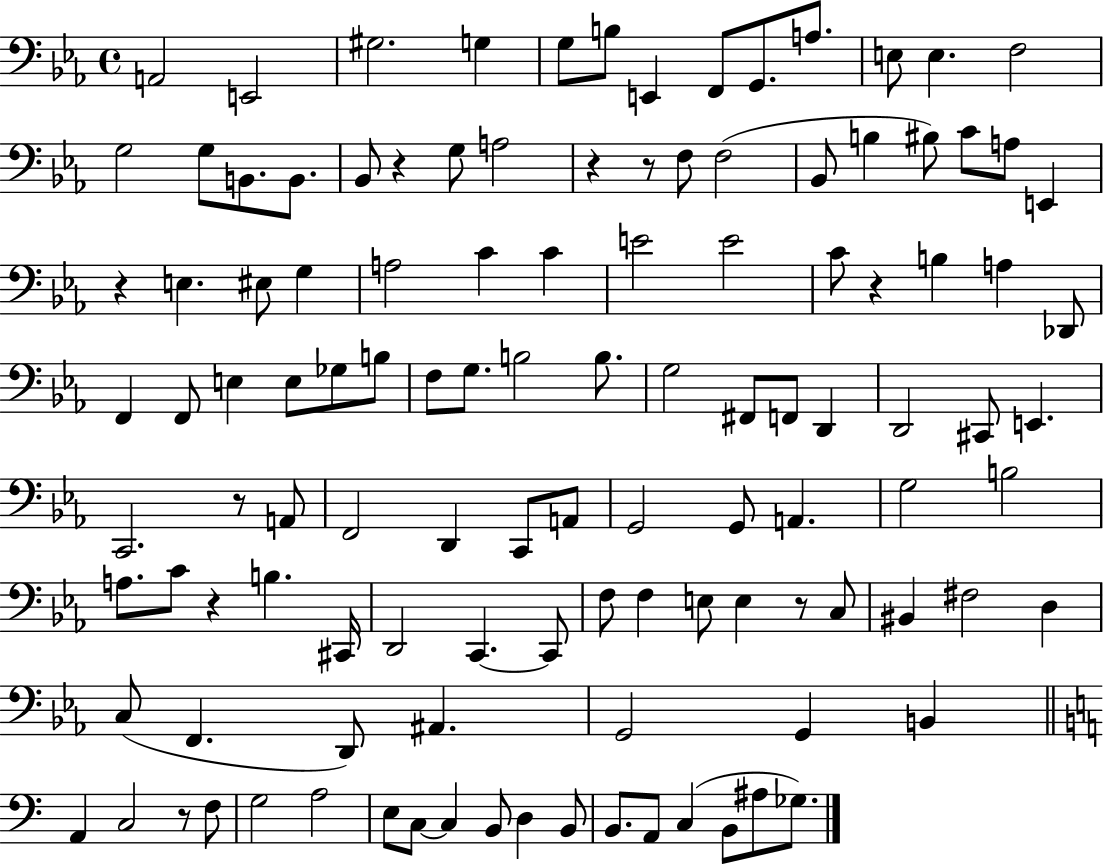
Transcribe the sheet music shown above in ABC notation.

X:1
T:
M:C
L:1/8
K:Eb clef=bass
=A,,4 =E,,4 | ^G,6 =G,2 | G, =B, =E,,2 F,, G,,3/2 =A,3/2 | =E, =E,3 F,4 |
G,4 G, =B,,3/2 =B,,3/2 | B,, z2 G, =A,4 | z2 z F, (F,4 | B,, =B,2 ^B,) C =A, =E,,2 |
z2 =E,3 ^E, G,2 | =A,4 C2 C2 | =E4 =E4 | C z2 =B,2 =A,2 _D,, |
F,,2 F,, =E,2 =E, _G, =B, | F, G,3/2 =B,4 =B,3/2 | G,4 ^F,, =F,, D,,2 | D,,4 ^C,, =E,,3 |
C,,6 z =A,, | F,,4 D,,2 C,, =A,, | G,,4 G,, =A,,3 | G,4 =B,4 |
=A,3/2 C z2 =B,3 ^C,,/2 | D,,4 C,,3- C,, | F, F,2 =E, =E,2 z C, | ^B,,2 ^F,4 D,2 |
(C, F,,3 D,,) ^A,,3 | G,,4 G,,2 =B,,2 ||
K:C clef=bass
A,,2 C,4 z F, | G,4 A,4 | E, C,- C,2 B,, D,2 B,, | B,,3/2 A,, (C,2 B,, ^A, _G,3/2) |]